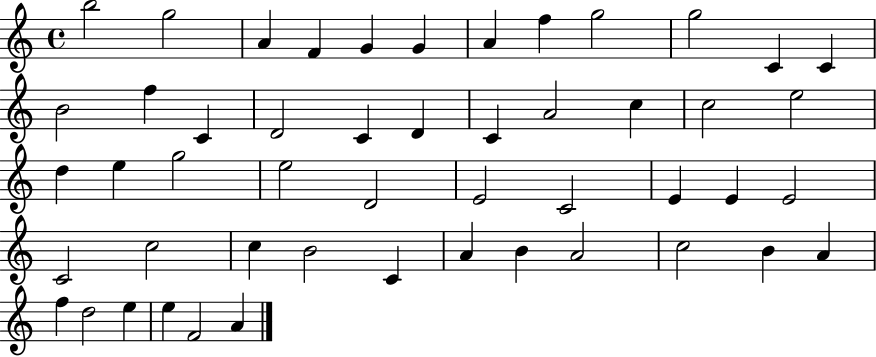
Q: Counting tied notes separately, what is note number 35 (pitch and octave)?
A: C5